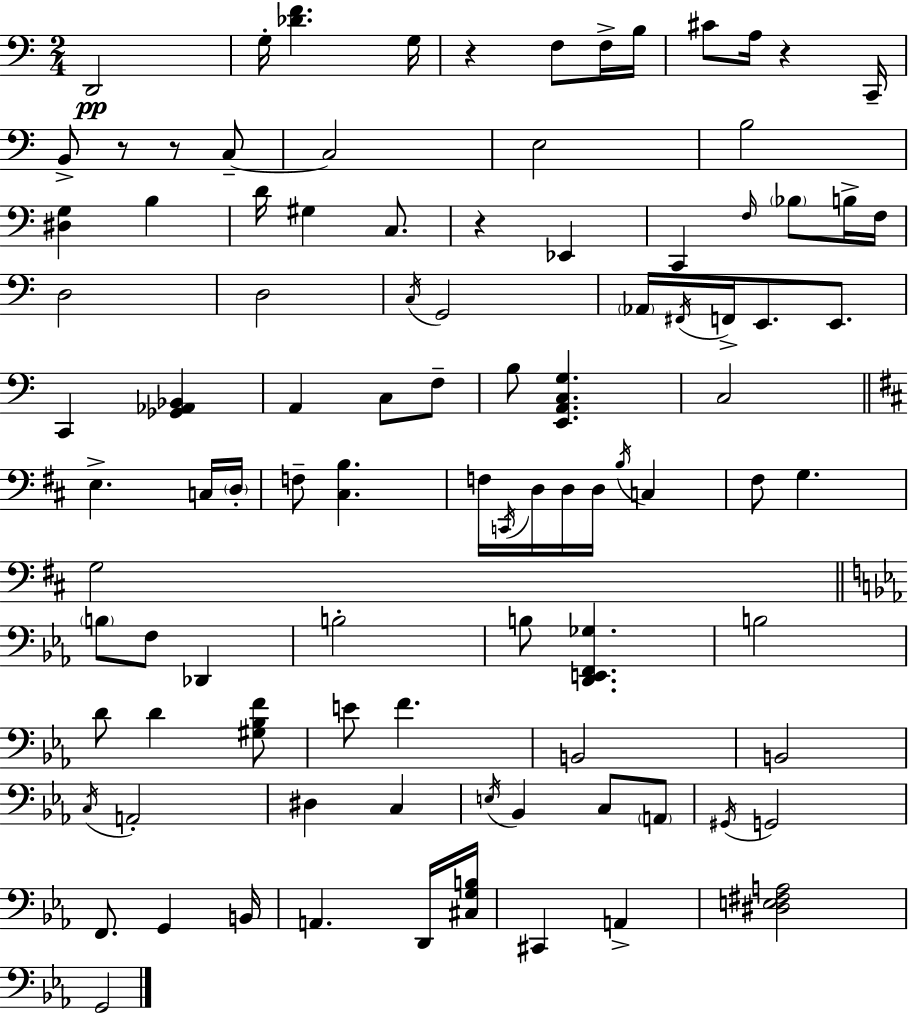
X:1
T:
M:2/4
L:1/8
K:Am clef=bass
!pp!D,,4 | .G,/2 [_DF]3 G,/2 | z2 F, !accent!F,/2 B,/2 | ^C A,/2 z2 !tenuto!=C,,/2 |
!accent!B,, z z !tenuto!C,- | C,4 | E,4 | B,4 |
[^D,G,]2 B,2 | D/2 ^G,2 C,3/2 | z2 _E,,2 | C,,2 {F,/2} _B, !accent!=B,/2 F,/2 |
D,4 | D,4 | {/C,/2} G,,4 | _A,,/2 {/^F,,/2} !accent!=F,,/2 E,,3/2 E,,3/2 |
C,,2 [_G,,_A,,_B,,]2 | A,,2 C, !tenuto!F, | B, [E,,A,,C,G,]3 | C,4 ||
K:D clef=bass
!accent!E,3 =C,/2 .D,/2 | !tenuto!=F, [C,B,]3 | =F,/2 {/=C,,/2} D,/2 D,/2 D,/2 {/B,/2} =C,2 | F, G,3 |
G,4 ||
K:Eb clef=bass
=B, F, _D,,2 | .=B,4 | =B, [D,,=E,,F,,_G,]3 | =B,4 |
D D2 [^G,B,F] | =E F3 | =B,,4 | =B,,4 |
{/C,/2} .=A,,4 | ^D,2 C,2 | {/=E,/2} B,,2 C, =A,, | {/^G,,/2} =G,,4 |
F,,3/2 G,,2 =B,,/2 | =A,,3 D,,/2 [^C,G,=B,]/2 | ^C,,2 !accent!=A,,2 | [^D,=E,^F,=A,]4 |
G,,4 |]